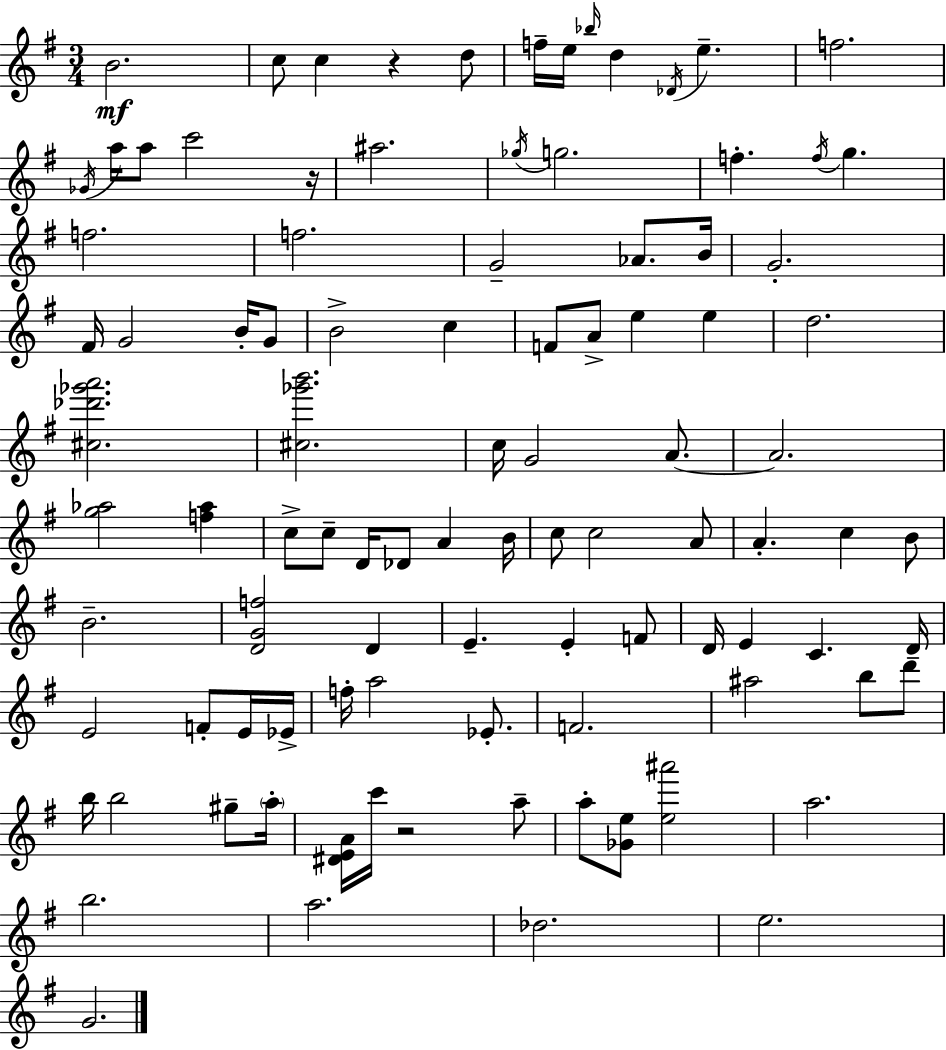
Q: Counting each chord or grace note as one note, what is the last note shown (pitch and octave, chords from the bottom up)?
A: G4